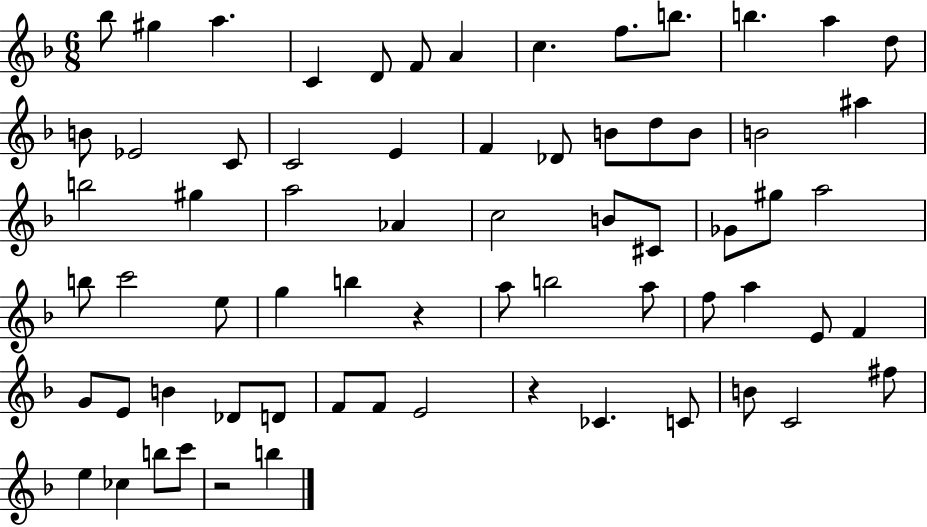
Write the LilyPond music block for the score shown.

{
  \clef treble
  \numericTimeSignature
  \time 6/8
  \key f \major
  bes''8 gis''4 a''4. | c'4 d'8 f'8 a'4 | c''4. f''8. b''8. | b''4. a''4 d''8 | \break b'8 ees'2 c'8 | c'2 e'4 | f'4 des'8 b'8 d''8 b'8 | b'2 ais''4 | \break b''2 gis''4 | a''2 aes'4 | c''2 b'8 cis'8 | ges'8 gis''8 a''2 | \break b''8 c'''2 e''8 | g''4 b''4 r4 | a''8 b''2 a''8 | f''8 a''4 e'8 f'4 | \break g'8 e'8 b'4 des'8 d'8 | f'8 f'8 e'2 | r4 ces'4. c'8 | b'8 c'2 fis''8 | \break e''4 ces''4 b''8 c'''8 | r2 b''4 | \bar "|."
}